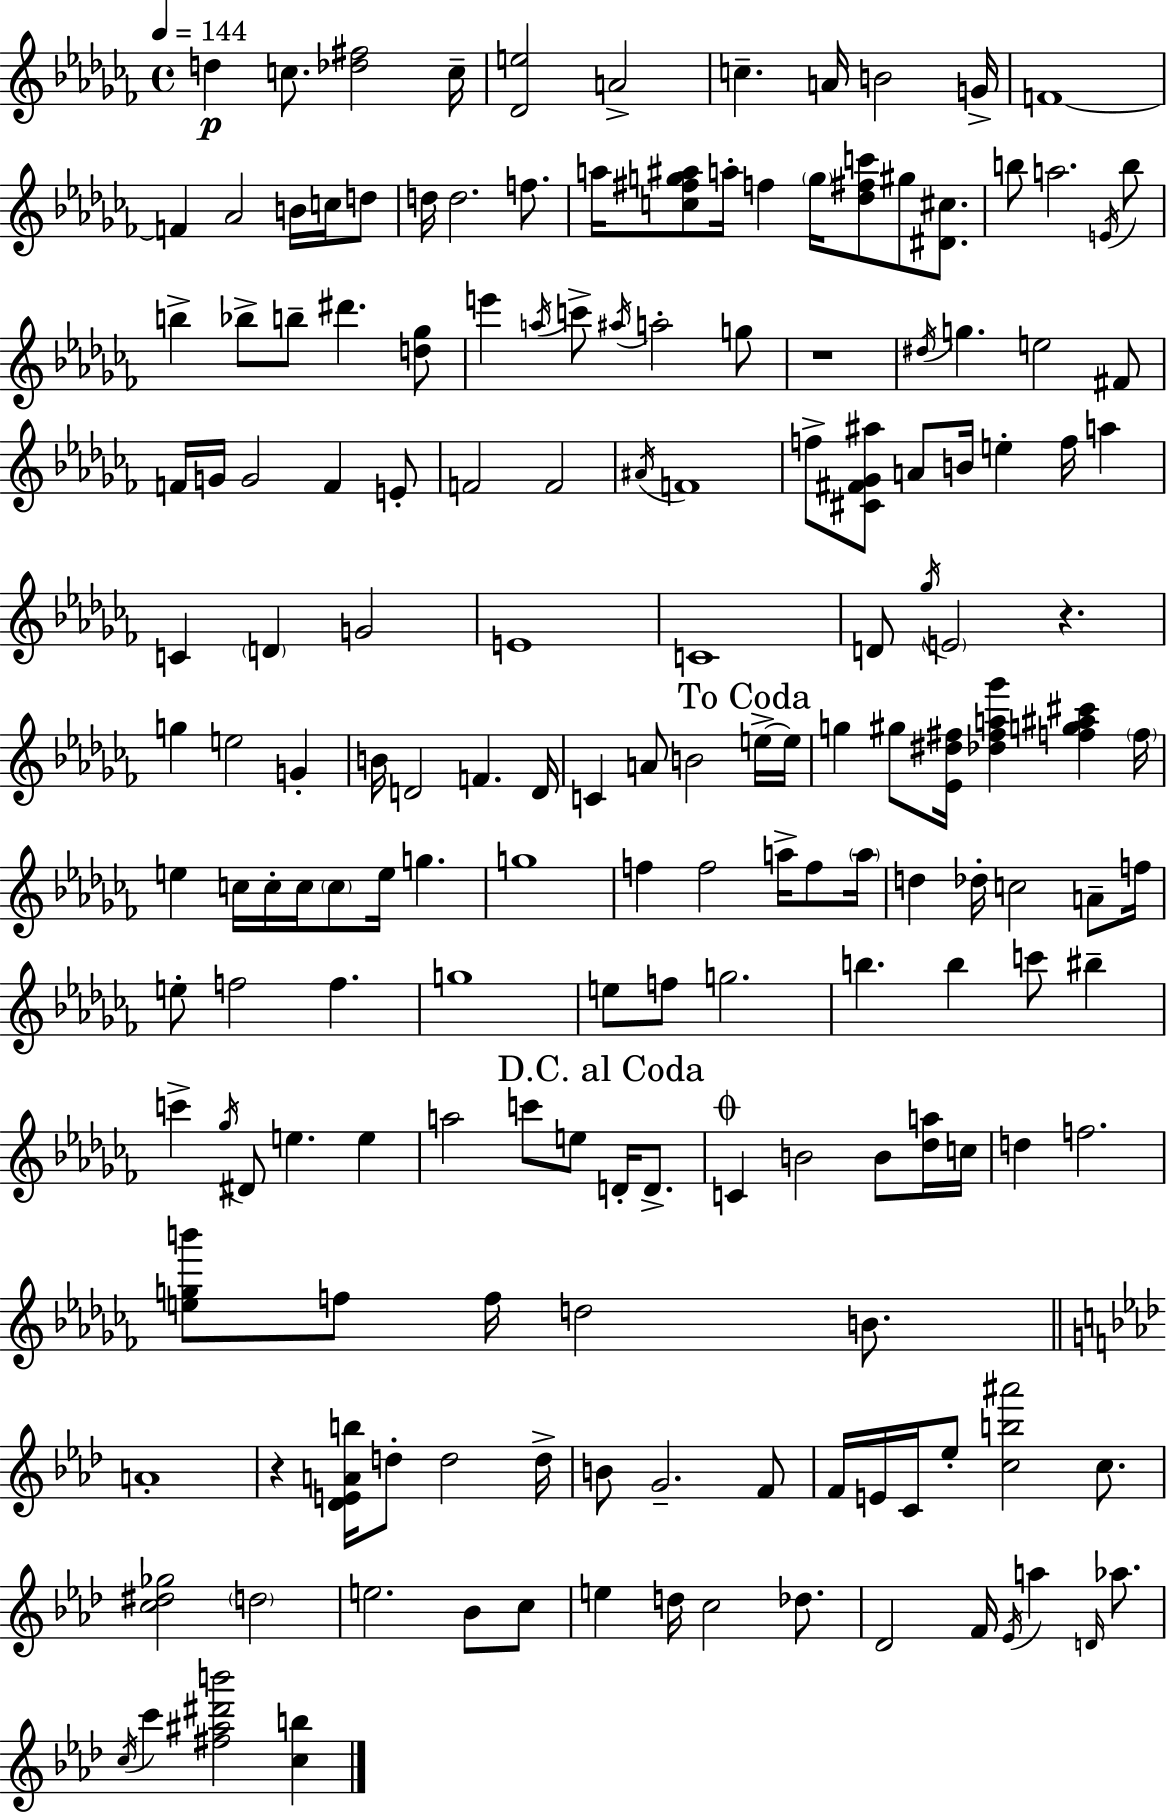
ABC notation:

X:1
T:
M:C
L:1/8
Q:1/4=144
K:Abm
!p!=d2 =c3/2 [_d^f]4 !tenuto!=c/2 | [D=e]4 !accent!=A4 | !tenuto!=c3 =A/2 =B4 !accent!=G/2 | =F8- |
=F2 A4 =B/2 =c/2 =d | =d/2 =d6 =f3/2 | =a/2 [=c^f=g^a] .=a/2 =f2 =g/2 [d^f=c'] ^g [^D^c]3/2 | =b =a6 {/=E/2} =b |
!accent!=b2 !accent!_b !tenuto!=b ^d'3 [=dg] | =e'2 {/=a/2} !accent!=c' {/^a/2} .=a4 =g | z8 | {/^d/2} =g3 =e4 ^F |
=F/2 =G/2 =G4 =F2 .=E | =F4 =F4 | {/^A/2} =F8 | !accent!=f [^C^FG^a] =A =B/2 .=e2 =f/2 =a2 |
=C2 =D2 =G4 | =E8 | =C8 | =D {/g/2} =E4 z3 |
=g2 =e4 .=G2 | =B/2 =D4 =F3 =D/2 | =C2 =A =B4 !accent!=e/2- =e/2 "^To Coda"| =g2 ^g [E^d^f]/2 [_d^f=a_g']2 [=f=g^a^c']2 =f/2 |
=e2 =c/2 .=c/2 =c/2 =c =e/2 =g3 | =g8 | =f2 =f4 !accent!=a/2 =f =a/2 | =d2 ._d/2 =c4 !tenuto!=A =f/2 |
.=e =f4 =f3 | =g8 | =e =f =g6 | =b3 =b2 =c' !tenuto!^b2 |
!accent!=c'2 {/g/2} ^D =e3 =e2 | =a4 =c' =e .=D/2 !accent!=D3/2 "^D.C. al Coda"| !coda!=C2 =B4 =B [d=a]/2 =c/2 | =d2 =f6 |
[=e=g=b'] =f =f/2 =d4 =B3/2 ||
K:Fm
.=A8 | z2 [D=E=A=b]/2 .=d =d4 !accent!=d/2 | =B !tenuto!G6 F | F/2 =E/2 C/2 ._e [c=b^a']4 c3/2 |
[c^d_g]4 =d4 | =e6 B c | =e2 =d/2 c4 _d3/2 | D4 F/2 {/E/2} =a2 {=D/2} _a3/2 |
{/c/2} c'2 [^f^a^d'=b']4 [c=b]2 |]